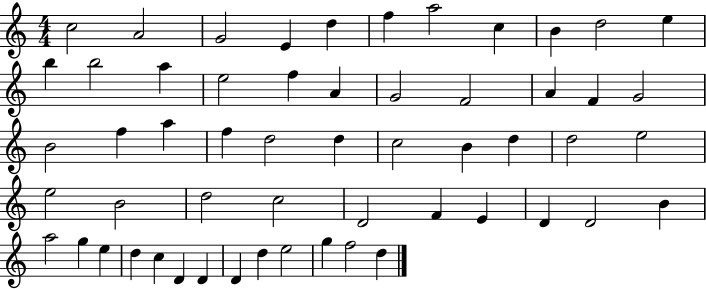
{
  \clef treble
  \numericTimeSignature
  \time 4/4
  \key c \major
  c''2 a'2 | g'2 e'4 d''4 | f''4 a''2 c''4 | b'4 d''2 e''4 | \break b''4 b''2 a''4 | e''2 f''4 a'4 | g'2 f'2 | a'4 f'4 g'2 | \break b'2 f''4 a''4 | f''4 d''2 d''4 | c''2 b'4 d''4 | d''2 e''2 | \break e''2 b'2 | d''2 c''2 | d'2 f'4 e'4 | d'4 d'2 b'4 | \break a''2 g''4 e''4 | d''4 c''4 d'4 d'4 | d'4 d''4 e''2 | g''4 f''2 d''4 | \break \bar "|."
}